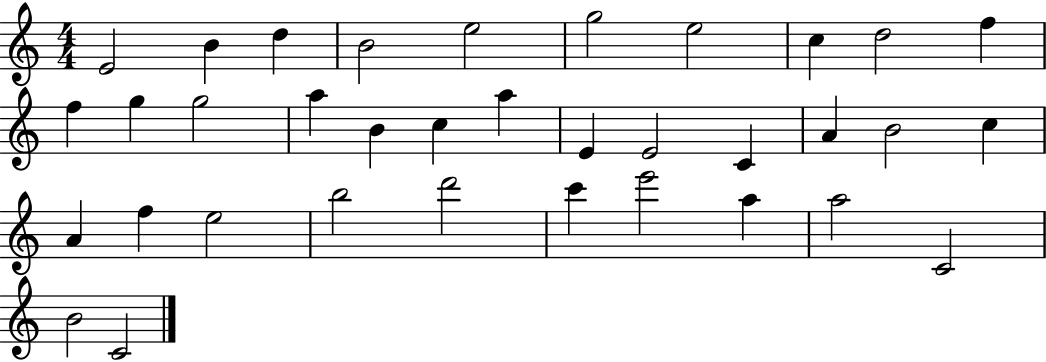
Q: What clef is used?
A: treble